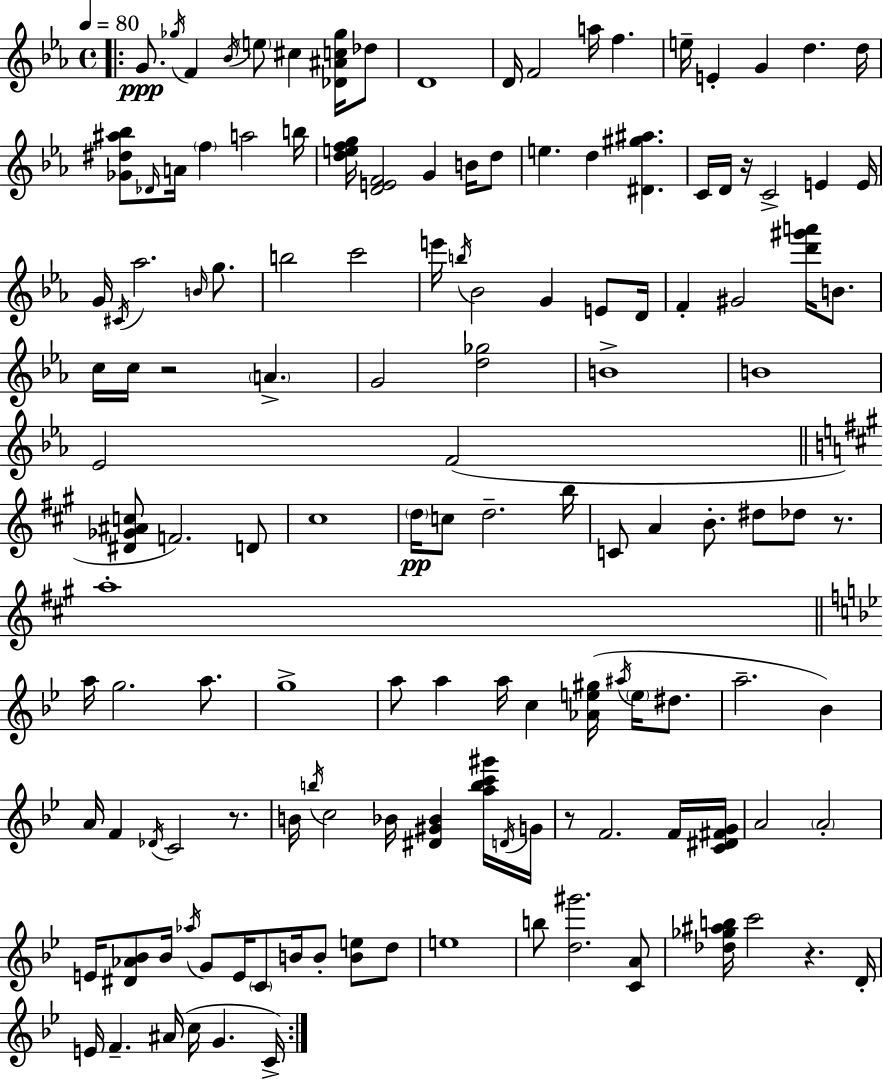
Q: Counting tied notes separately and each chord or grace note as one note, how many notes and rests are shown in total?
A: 138